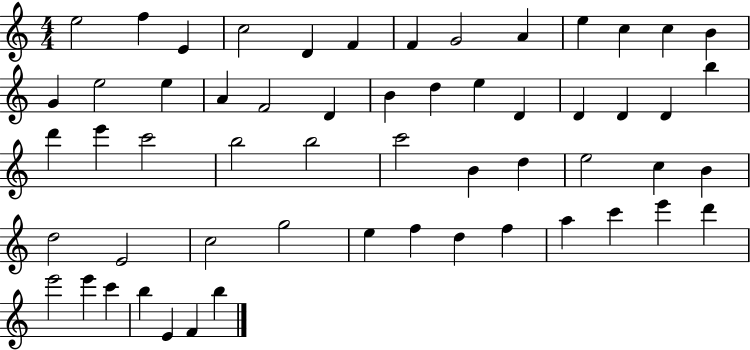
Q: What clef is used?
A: treble